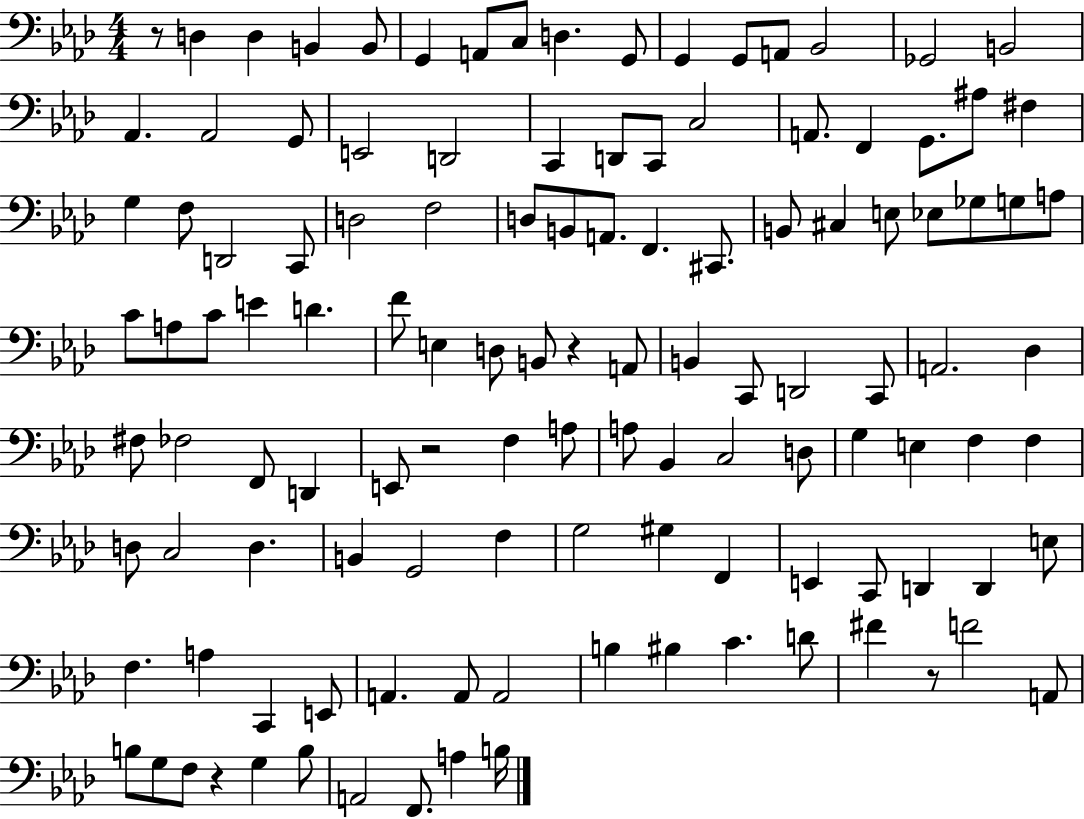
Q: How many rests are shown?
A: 5